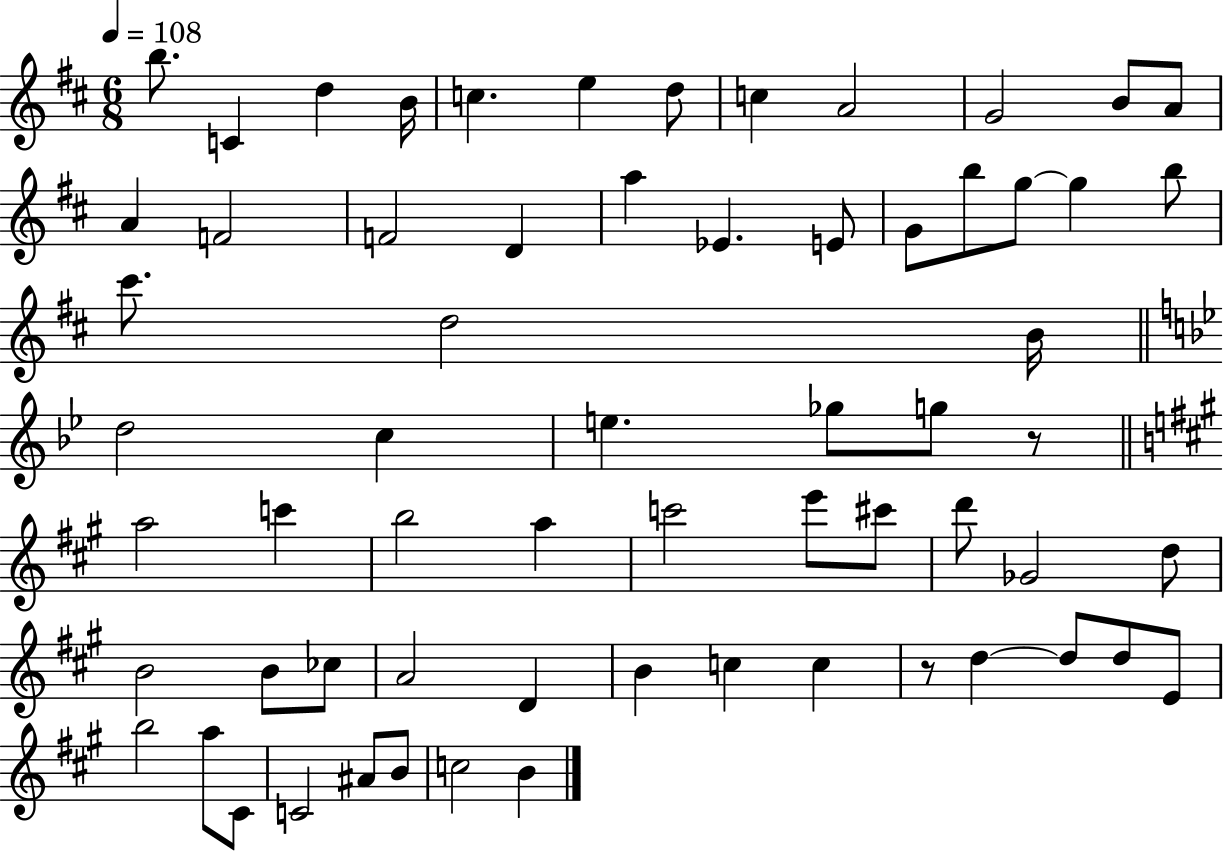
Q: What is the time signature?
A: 6/8